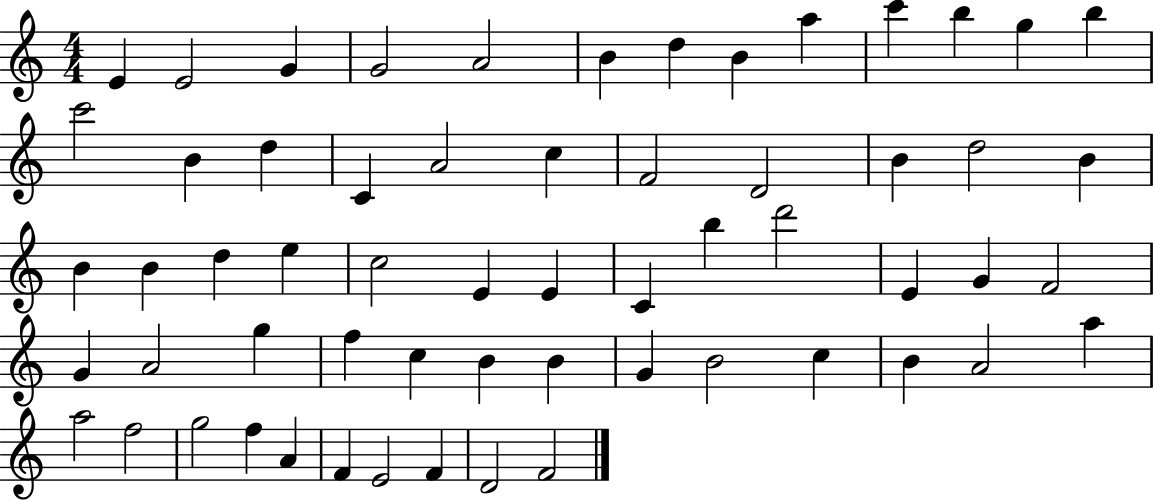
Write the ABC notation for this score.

X:1
T:
M:4/4
L:1/8
K:C
E2 E4 G2 | G4 A4 | B2 d2 B2 a2 | c'2 b2 g2 b2 |
c'4 B2 d2 | C2 A4 c2 | F4 D4 | B2 d4 B2 |
B2 B2 d2 e2 | c4 E2 E2 | C2 b2 d'4 | E2 G2 F4 |
G2 A4 g2 | f2 c2 B2 B2 | G2 B4 c2 | B2 A4 a2 |
a4 f4 | g4 f2 A2 | F2 E4 F2 | D4 F4 |]